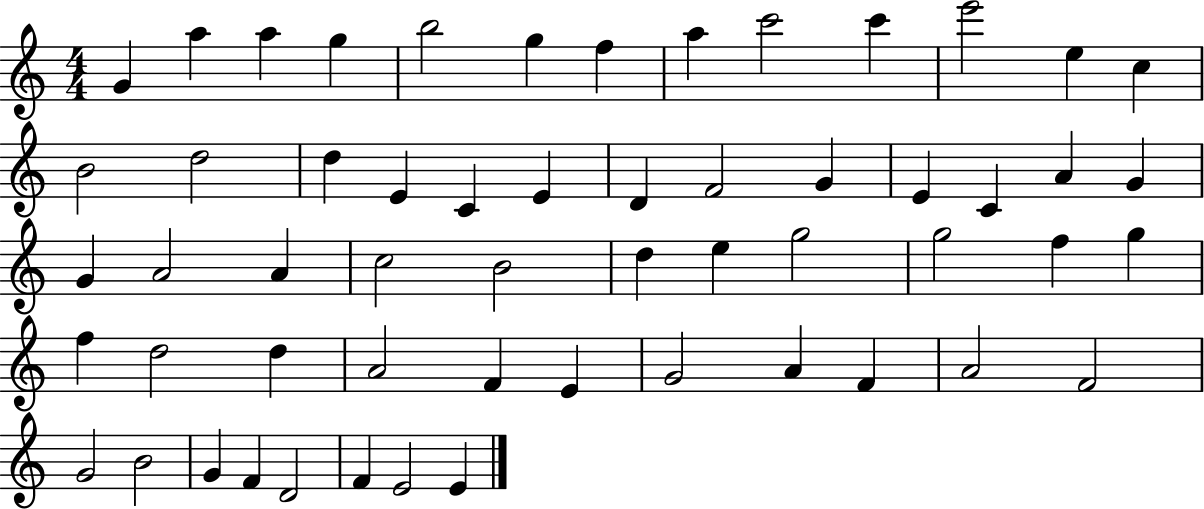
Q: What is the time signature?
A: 4/4